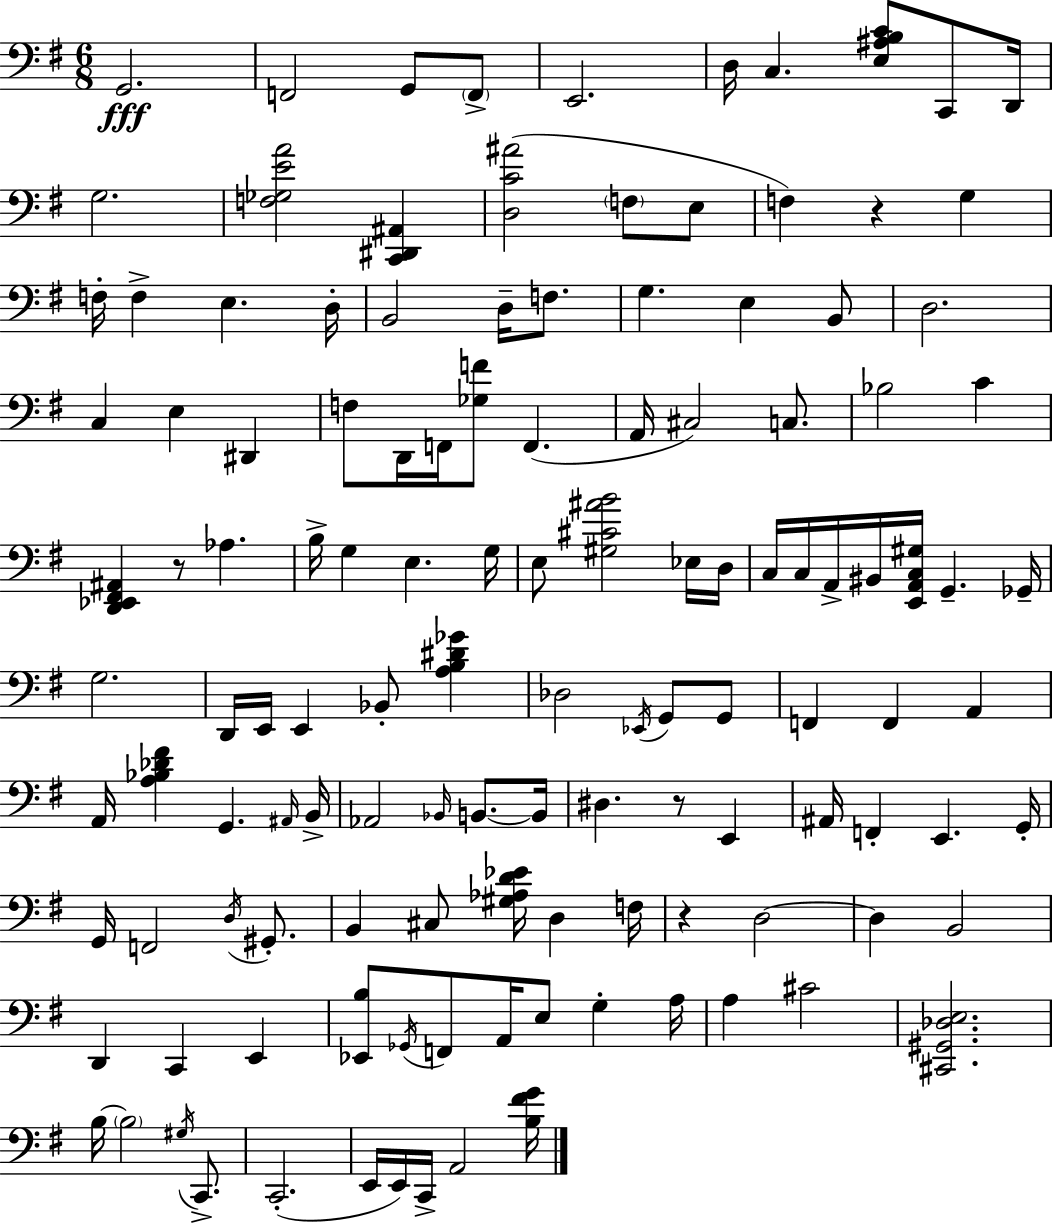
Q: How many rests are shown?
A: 4